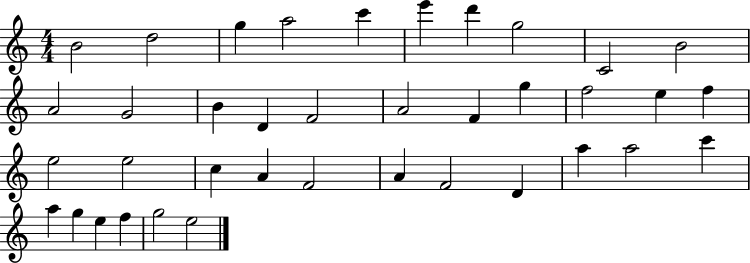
{
  \clef treble
  \numericTimeSignature
  \time 4/4
  \key c \major
  b'2 d''2 | g''4 a''2 c'''4 | e'''4 d'''4 g''2 | c'2 b'2 | \break a'2 g'2 | b'4 d'4 f'2 | a'2 f'4 g''4 | f''2 e''4 f''4 | \break e''2 e''2 | c''4 a'4 f'2 | a'4 f'2 d'4 | a''4 a''2 c'''4 | \break a''4 g''4 e''4 f''4 | g''2 e''2 | \bar "|."
}